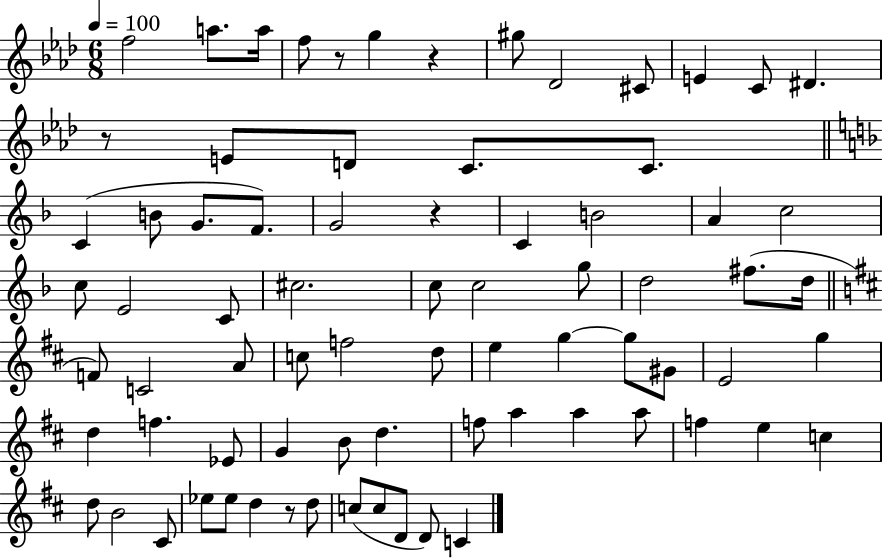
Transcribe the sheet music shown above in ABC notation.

X:1
T:
M:6/8
L:1/8
Q:1/4=100
K:Ab
f4 =a3/2 =a/2 | f z g2 z2 | ^g D4 ^C | =E2 C ^D3 |
z =E =D C3/2 C3/2 ||
K:F
(C2 =B G3/2 F3/2) | G4 z2 | C2 =B4 | A2 c4 |
c E4 C | ^c6 | c c4 g | d4 (^f3/2 d/2 ||
K:D
=F) =C4 A | =c =f4 d | e2 g2- g ^G | E4 g2 |
d2 =f3 _E | G2 B d3 | =f a2 a2 a | =f2 e2 =c2 |
d B4 C | _e _e d2 z d | (=c =c D D) =C2 |]